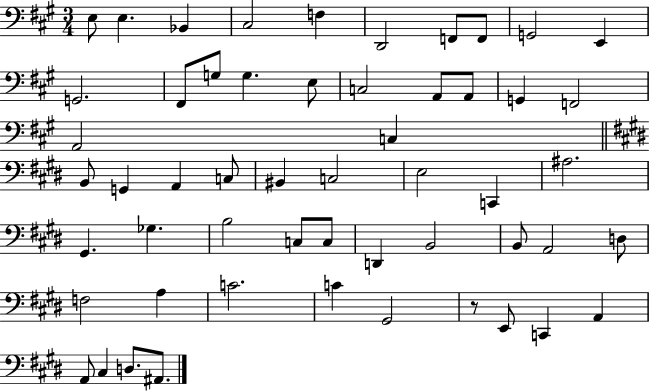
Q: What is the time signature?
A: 3/4